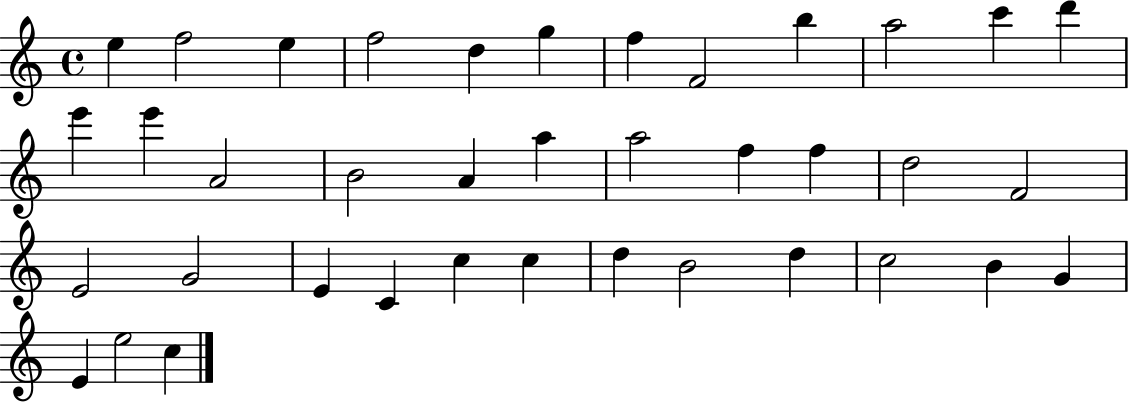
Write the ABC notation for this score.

X:1
T:
M:C
L:1/8
K:C
e2 f4 e2 | f4 d2 g2 | f2 F4 b2 | a4 c'2 d'2 |
e'2 e'2 A4 | B4 A2 a2 | a4 f2 f2 | d4 F4 |
E4 G4 | E2 C2 c2 c2 | d2 B4 d2 | c4 B2 G2 |
E2 e4 c2 |]